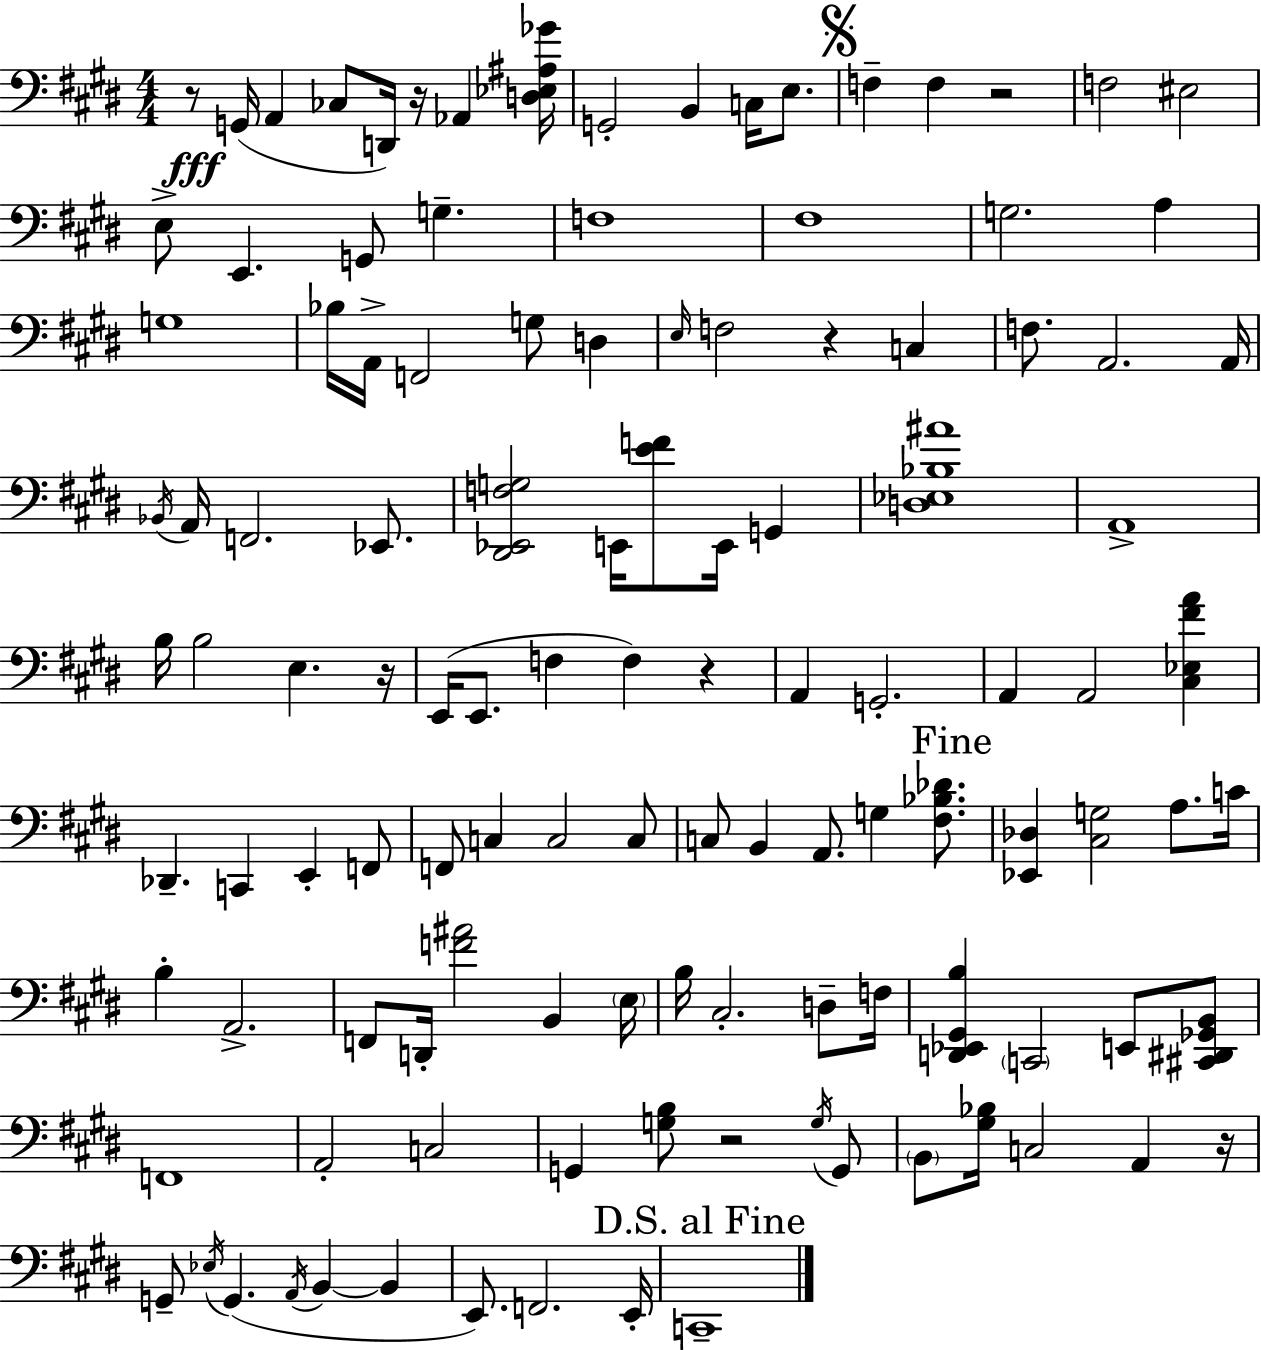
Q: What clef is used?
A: bass